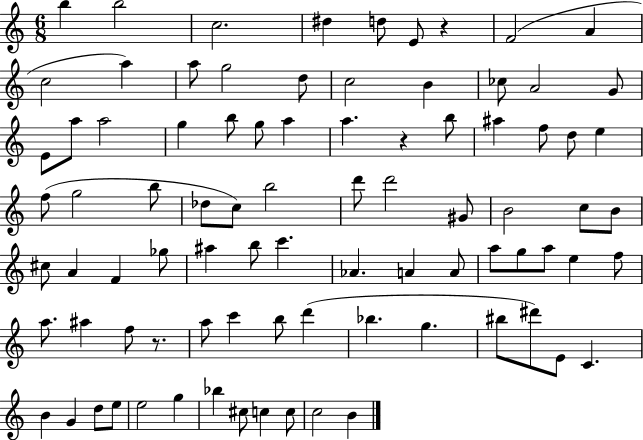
B5/q B5/h C5/h. D#5/q D5/e E4/e R/q F4/h A4/q C5/h A5/q A5/e G5/h D5/e C5/h B4/q Cb5/e A4/h G4/e E4/e A5/e A5/h G5/q B5/e G5/e A5/q A5/q. R/q B5/e A#5/q F5/e D5/e E5/q F5/e G5/h B5/e Db5/e C5/e B5/h D6/e D6/h G#4/e B4/h C5/e B4/e C#5/e A4/q F4/q Gb5/e A#5/q B5/e C6/q. Ab4/q. A4/q A4/e A5/e G5/e A5/e E5/q F5/e A5/e. A#5/q F5/e R/e. A5/e C6/q B5/e D6/q Bb5/q. G5/q. B#5/e D#6/e E4/e C4/q. B4/q G4/q D5/e E5/e E5/h G5/q Bb5/q C#5/e C5/q C5/e C5/h B4/q